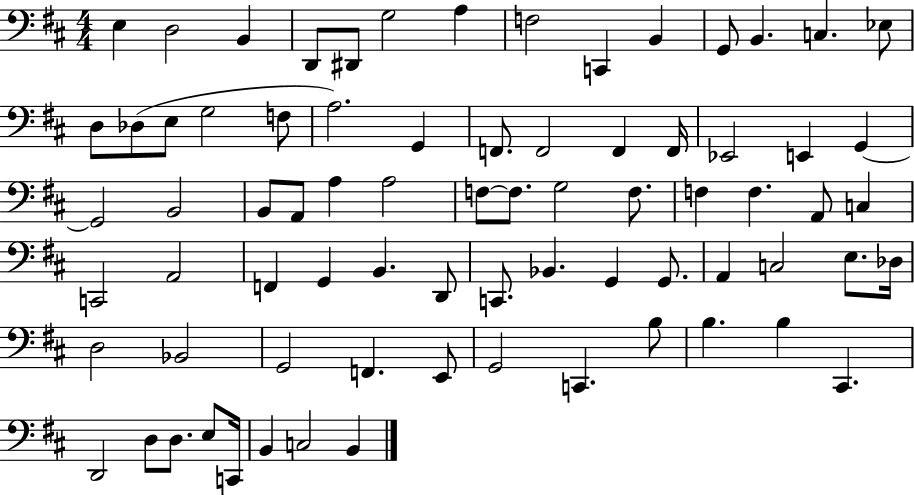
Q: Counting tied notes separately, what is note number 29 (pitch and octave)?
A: G2